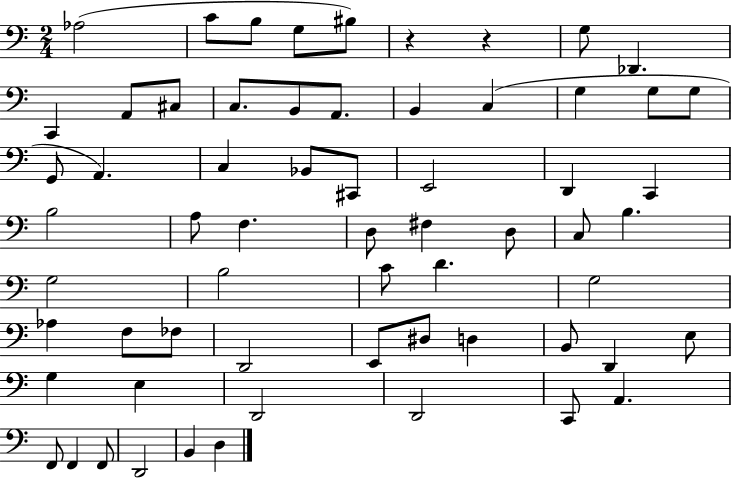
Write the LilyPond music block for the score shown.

{
  \clef bass
  \numericTimeSignature
  \time 2/4
  \key c \major
  aes2( | c'8 b8 g8 bis8) | r4 r4 | g8 des,4. | \break c,4 a,8 cis8 | c8. b,8 a,8. | b,4 c4( | g4 g8 g8 | \break g,8 a,4.) | c4 bes,8 cis,8 | e,2 | d,4 c,4 | \break b2 | a8 f4. | d8 fis4 d8 | c8 b4. | \break g2 | b2 | c'8 d'4. | g2 | \break aes4 f8 fes8 | d,2 | e,8 dis8 d4 | b,8 d,4 e8 | \break g4 e4 | d,2 | d,2 | c,8 a,4. | \break f,8 f,4 f,8 | d,2 | b,4 d4 | \bar "|."
}